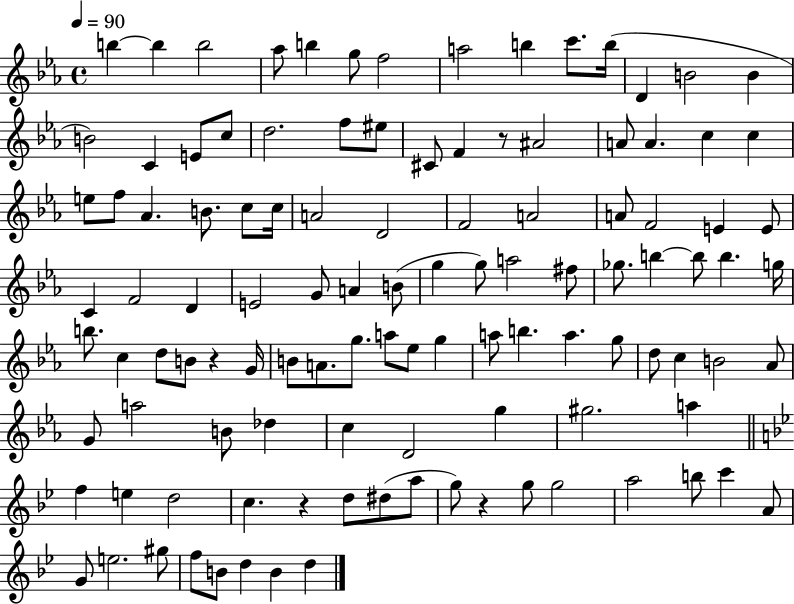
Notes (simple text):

B5/q B5/q B5/h Ab5/e B5/q G5/e F5/h A5/h B5/q C6/e. B5/s D4/q B4/h B4/q B4/h C4/q E4/e C5/e D5/h. F5/e E#5/e C#4/e F4/q R/e A#4/h A4/e A4/q. C5/q C5/q E5/e F5/e Ab4/q. B4/e. C5/e C5/s A4/h D4/h F4/h A4/h A4/e F4/h E4/q E4/e C4/q F4/h D4/q E4/h G4/e A4/q B4/e G5/q G5/e A5/h F#5/e Gb5/e. B5/q B5/e B5/q. G5/s B5/e. C5/q D5/e B4/e R/q G4/s B4/e A4/e. G5/e. A5/e Eb5/e G5/q A5/e B5/q. A5/q. G5/e D5/e C5/q B4/h Ab4/e G4/e A5/h B4/e Db5/q C5/q D4/h G5/q G#5/h. A5/q F5/q E5/q D5/h C5/q. R/q D5/e D#5/e A5/e G5/e R/q G5/e G5/h A5/h B5/e C6/q A4/e G4/e E5/h. G#5/e F5/e B4/e D5/q B4/q D5/q